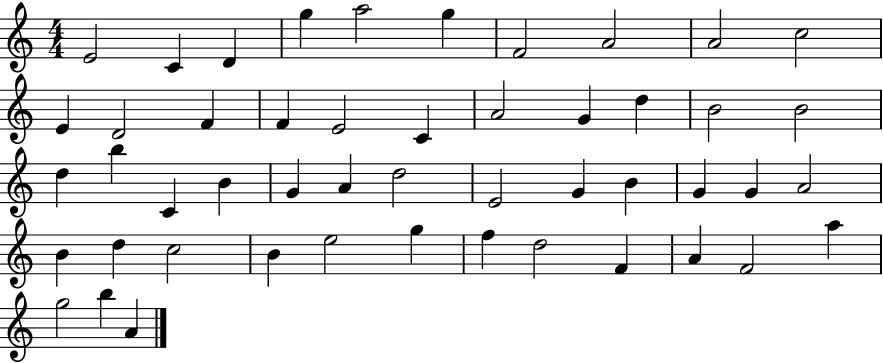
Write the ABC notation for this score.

X:1
T:
M:4/4
L:1/8
K:C
E4 C2 D2 | g2 a4 g2 | F4 A4 | A4 c4 |
E2 D4 F2 | F2 E4 C2 | A4 G2 d2 | B4 B4 |
d2 b2 C2 B2 | G2 A2 d4 | E4 G2 B2 | G2 G2 A4 |
B2 d2 c4 | B2 e4 g2 | f2 d4 F2 | A2 F4 a2 |
g4 b2 A2 |]